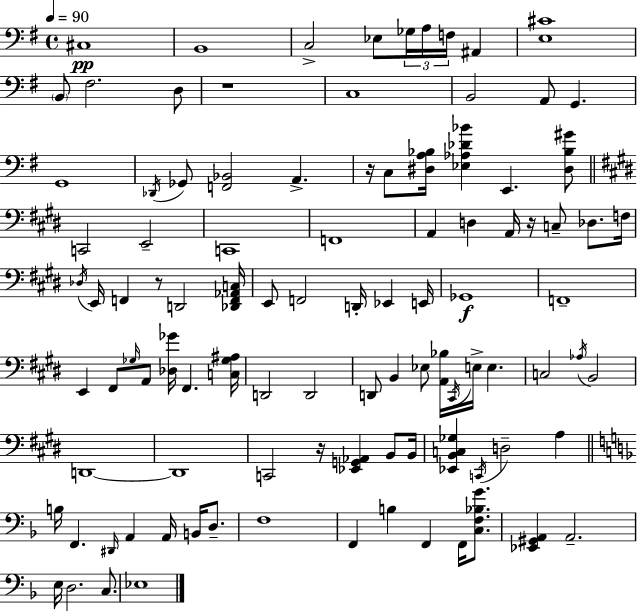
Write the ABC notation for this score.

X:1
T:
M:C
L:1/8
Q:1/4=90
K:Em clef=bass
!pp!^C,8 | B,,8 | !accent!C,4 _E, (3_G,/2 A,/2 =F,/2 ^A,,2 | [E,^C]8 |
B,, F,6 D, | z8 | C,8 | B,,4 A,, G,,3 |
G,,8 | {/_D,,/2} _G,, [=F,,_B,,]4 !accent!A,,3 | z/2 C, [^D,A,_B,]/2 [_E,_A,_D_B]2 =E,,3 [^D,_B,^G] ||
K:E clef=bass
=C,,4 !tenuto!E,,4 | =C,,8 | =F,,8 | A,,2 =D,2 A,,/2 z/2 !tenuto!=C, _D,3/2 =F,/2 |
{/_D,/2} E,,/2 =F,,2 z =D,,4 [_D,,=F,,_A,,=C,]/2 | E,, =F,,4 .=D,,/2 _E,,2 =E,,/2 | !f!_G,,8 | !tenuto!=F,,8 |
E,,2 F,, {_G,/2} A,, [_D,_G]/2 F,,3 [=C,_G,^A,]/2 | =D,,4 =D,,4 | =D,, B,,2 _E, [A,,_B,]/2 {/C,,/2} !accent!=E,/2 =E,3 | =C,4 {/_A,/2} B,,4 |
=D,,8- | =D,,8 | =C,,4 z/2 [_E,,=G,,_A,,]2 B,, B,,/2 | [_E,,B,,=C,_G,]2 {/=C,,/2} !tenuto!=D,4 A,2 ||
K:F clef=bass
=B,/2 F,,3 {^D,,/2} A,,2 A,,/2 =B,,/2 !tenuto!=D,3/2 | F,8 | F,,2 =B,2 F,,2 F,,/2 [C,F,_B,G]3/2 | [_E,,^G,,A,,]2 !tenuto!A,,6 |
E,/2 D,6 C,3/2 | _E,8 |]